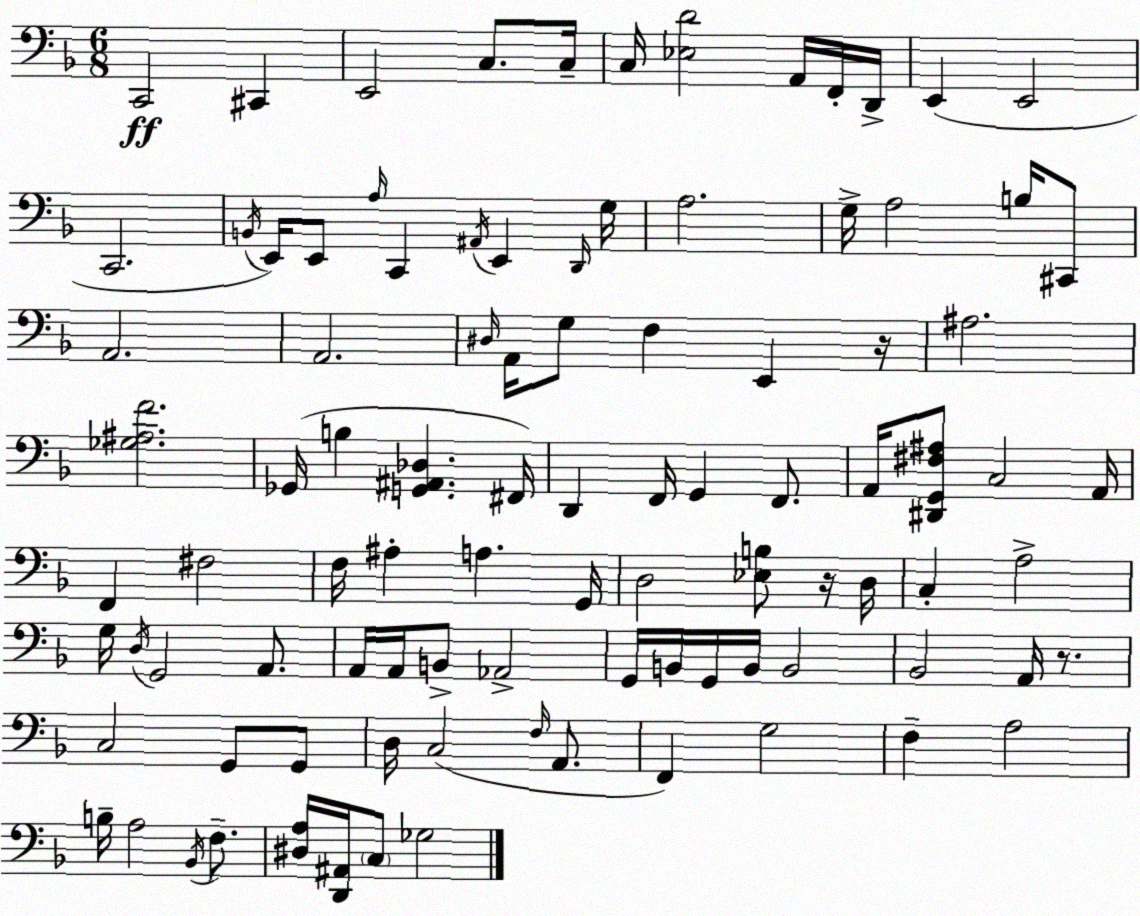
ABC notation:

X:1
T:
M:6/8
L:1/8
K:F clef=bass
!ff!C,,4 ^C,,2 | E,,4 C,3/2 !tenuto!C,/2 | C,/2 [_E,D]4 A,,/2 .F,,/2 !accent!D,,/2 | (E,,2 E,,4 |
C,,6 | {/=B,,/2} E,,/2) E,, {A,/2} C,,2 {/^A,,/2} E,,2 {D,,/2} G,/2 | A,6 | !accent!G,/2 A,4 =B,/2 ^C,, |
A,,6 | A,,6 | {^D,/2} A,,/2 G, F,2 E,,2 z/2 | ^A,6 |
[_G,^A,F]6 | (_G,,/2 =B,2 [=G,,^A,,_D,]3 ^F,,/2) | D,,2 F,,/2 G,,2 F,,3/2 | A,,/2 [^D,,G,,^F,^A,] C,4 =A,,/2 |
F,,2 ^F,4 | F,/2 .^A,2 =A,3 G,,/2 | D,4 [_E,=B,] z/2 D,/2 | .C,2 !accent!A,4 |
G,/2 {/D,/2} G,,4 A,,3/2 | A,,/2 A,,/2 !accent!=B,, !accent!_A,,4 | G,,/2 =B,,/2 G,,/2 =B,,/2 =B,,4 | B,,4 A,,/2 z3/2 |
C,4 G,, G,, | D,/2 (C,4 {F,/2} A,,3/2 | F,,2) G,4 | !tenuto!F,2 A,4 |
!tenuto!=B,/2 A,4 {/_B,,/2} !tenuto!F,3/2 | [^D,A,]/2 [=D,,^A,,]/2 C, _G,4 |]